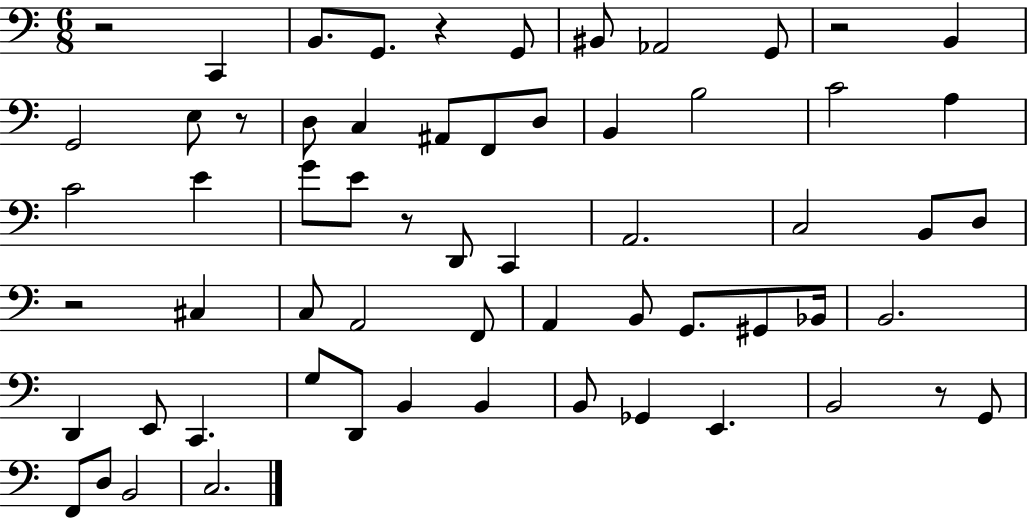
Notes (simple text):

R/h C2/q B2/e. G2/e. R/q G2/e B#2/e Ab2/h G2/e R/h B2/q G2/h E3/e R/e D3/e C3/q A#2/e F2/e D3/e B2/q B3/h C4/h A3/q C4/h E4/q G4/e E4/e R/e D2/e C2/q A2/h. C3/h B2/e D3/e R/h C#3/q C3/e A2/h F2/e A2/q B2/e G2/e. G#2/e Bb2/s B2/h. D2/q E2/e C2/q. G3/e D2/e B2/q B2/q B2/e Gb2/q E2/q. B2/h R/e G2/e F2/e D3/e B2/h C3/h.